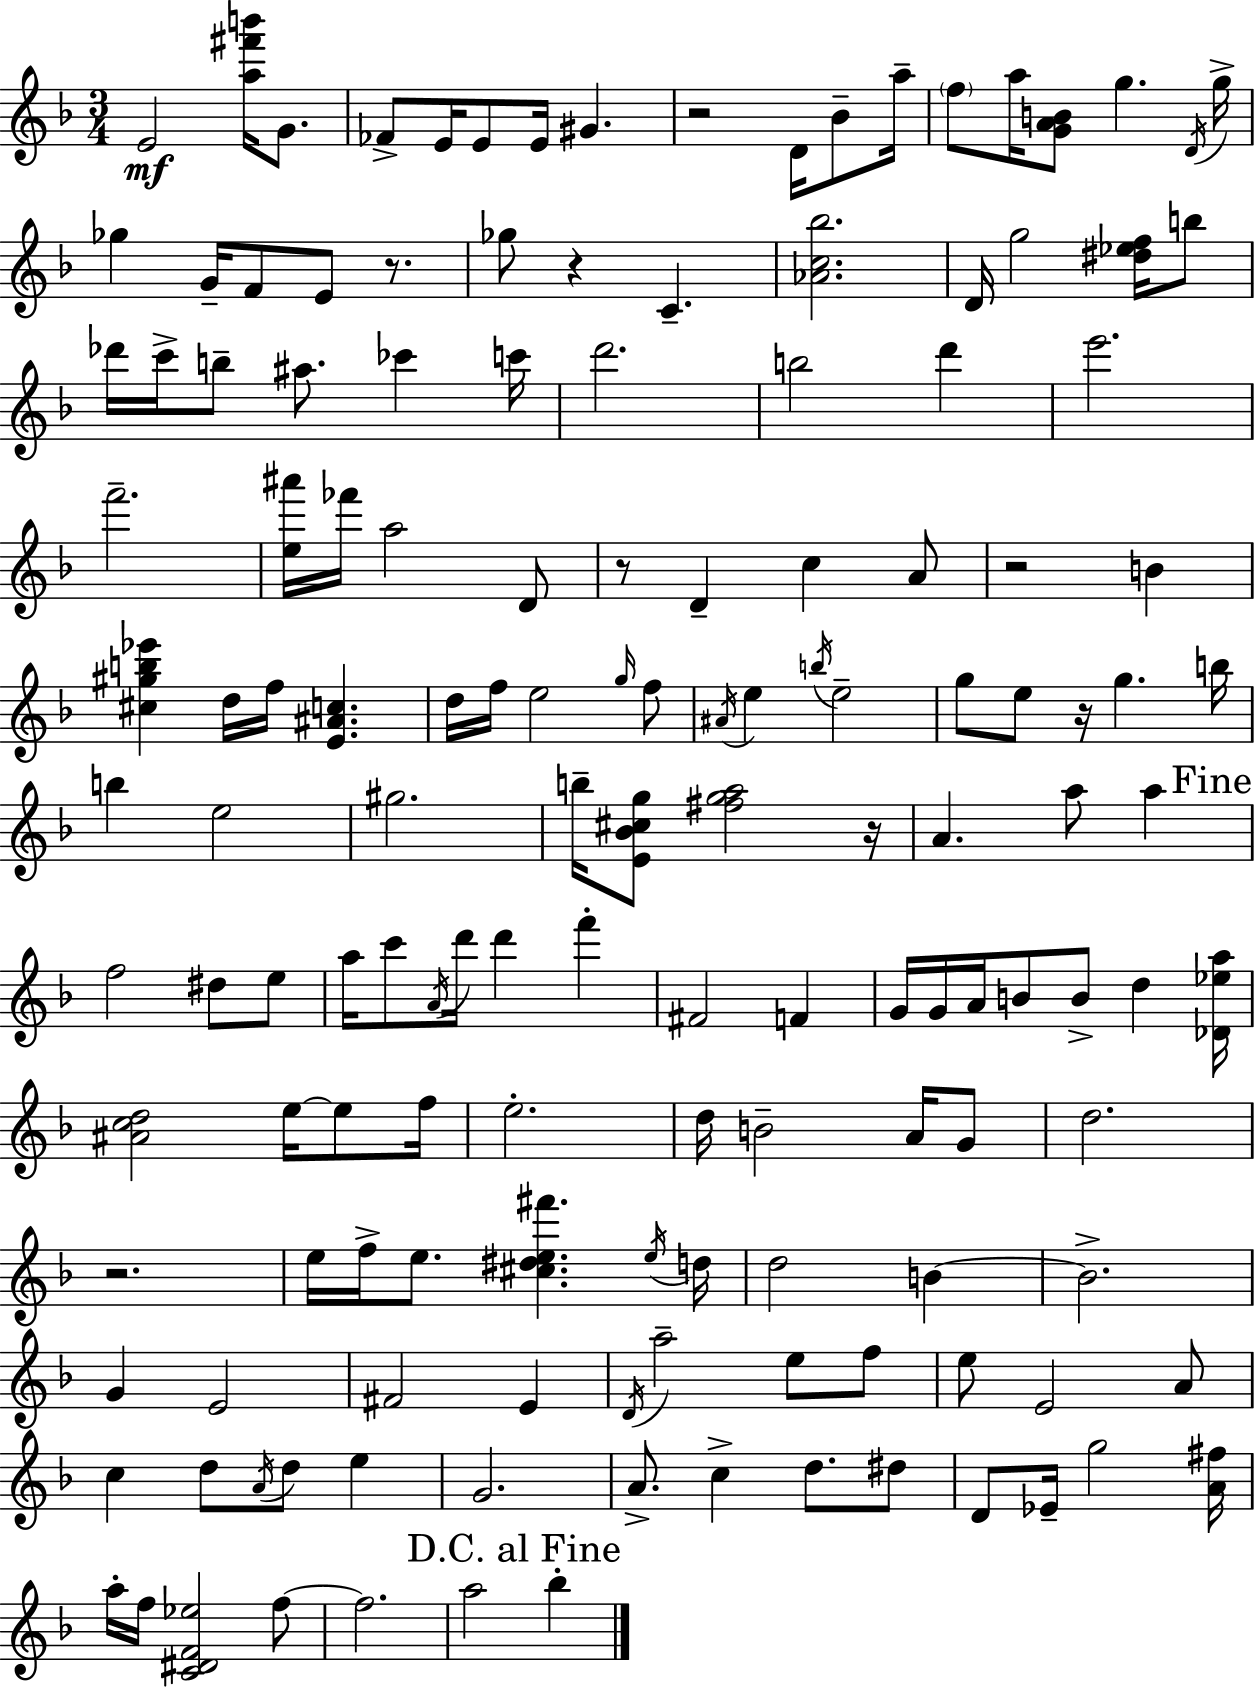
{
  \clef treble
  \numericTimeSignature
  \time 3/4
  \key f \major
  e'2\mf <a'' fis''' b'''>16 g'8. | fes'8-> e'16 e'8 e'16 gis'4. | r2 d'16 bes'8-- a''16-- | \parenthesize f''8 a''16 <g' a' b'>8 g''4. \acciaccatura { d'16 } g''16-> | \break ges''4 g'16-- f'8 e'8 r8. | ges''8 r4 c'4.-- | <aes' c'' bes''>2. | d'16 g''2 <dis'' ees'' f''>16 b''8 | \break des'''16 c'''16-> b''8-- ais''8. ces'''4 c'''16 | d'''2. | b''2 d'''4 | e'''2. | \break f'''2.-- | <e'' ais'''>16 fes'''16 a''2 d'8 | r8 d'4-- c''4 a'8 | r2 b'4 | \break <cis'' gis'' b'' ees'''>4 d''16 f''16 <e' ais' c''>4. | d''16 f''16 e''2 \grace { g''16 } f''8 | \acciaccatura { ais'16 } e''4 \acciaccatura { b''16 } e''2-- | g''8 e''8 r16 g''4. b''16 | \break b''4 e''2 | gis''2. | b''16-- <e' bes' cis'' g''>8 <fis'' g'' a''>2 r16 | a'4. a''8 a''4 | \break \once \override Score.RehearsalMark.break-visibility = #begin-of-line-invisible \once \override Score.RehearsalMark.self-alignment-X = #RIGHT \mark "Fine" f''2 dis''8 e''8 | a''16 c'''8 \acciaccatura { a'16 } d'''16 d'''4 f'''4-. | fis'2 f'4 | g'16 g'16 a'16 b'8 b'8-> d''4 <des' ees'' a''>16 | \break <ais' c'' d''>2 e''16~ e''8 f''16 | e''2.-. | d''16 b'2-- a'16 g'8 | d''2. | \break r2. | e''16 f''16-> e''8. <cis'' dis'' e'' fis'''>4. \acciaccatura { e''16 } d''16 | d''2 b'4~ | b'2.-> | \break g'4 e'2 | fis'2 e'4 | \acciaccatura { d'16 } a''2-- e''8 f''8 | e''8 e'2 a'8 | \break c''4 d''8 \acciaccatura { a'16 } d''8 e''4 | g'2. | a'8.-> c''4-> d''8. dis''8 | d'8 ees'16-- g''2 <a' fis''>16 | \break a''16-. f''16 <c' dis' f' ees''>2 f''8~ | f''2. | a''2 bes''4-. | \once \override Score.RehearsalMark.break-visibility = #begin-of-line-invisible \once \override Score.RehearsalMark.self-alignment-X = #RIGHT \mark "D.C. al Fine" \bar "|."
}